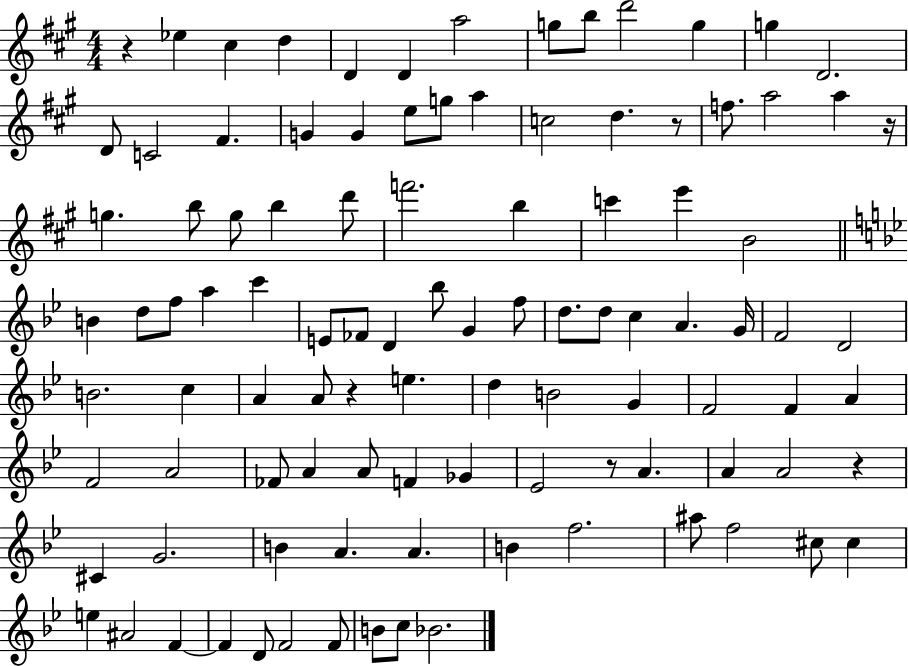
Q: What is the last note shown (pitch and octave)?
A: Bb4